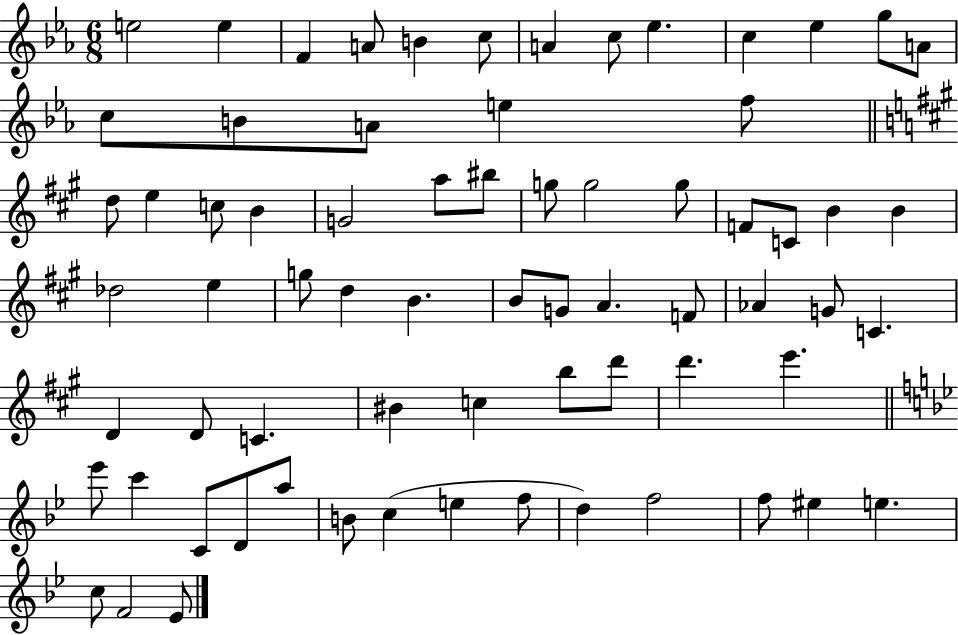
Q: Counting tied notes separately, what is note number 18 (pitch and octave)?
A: F5